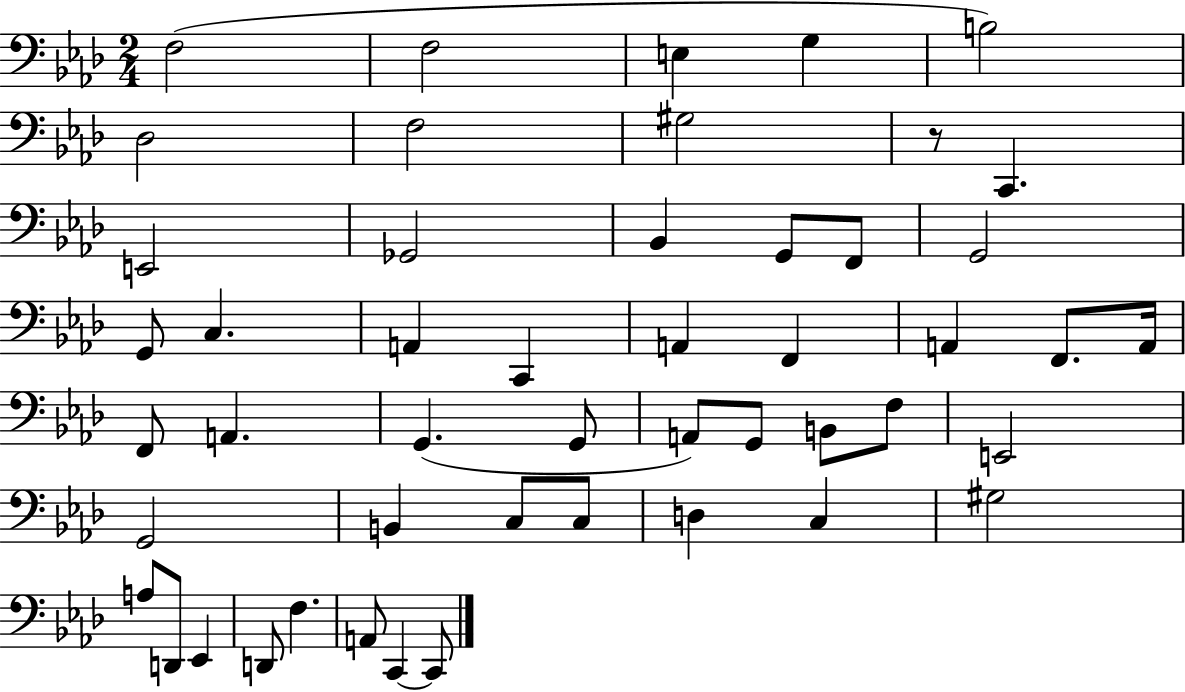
X:1
T:
M:2/4
L:1/8
K:Ab clef=bass
(F,4 | F,4 | =E,2 G,2 | =B,4) |
D,4 | F,4 | ^G,4 | z C,,3 |
=E,,4 | _G,,4 | B,,2 G,, F,, | G,,4 |
G,, C,3 | =A,,2 C,,2 | =A,,2 F,,2 | =A,,2 F,,3/2 =A,,/2 |
F,, =A,,3 | (G,,3 G,, | =A,,) G,, =B,, F, | =E,,4 |
G,,4 | =B,,2 C, C, | =D,2 C,2 | ^G,4 |
=A, =D,, E,,2 | =D,, F,3 | =A,, C,,2- C,, |]